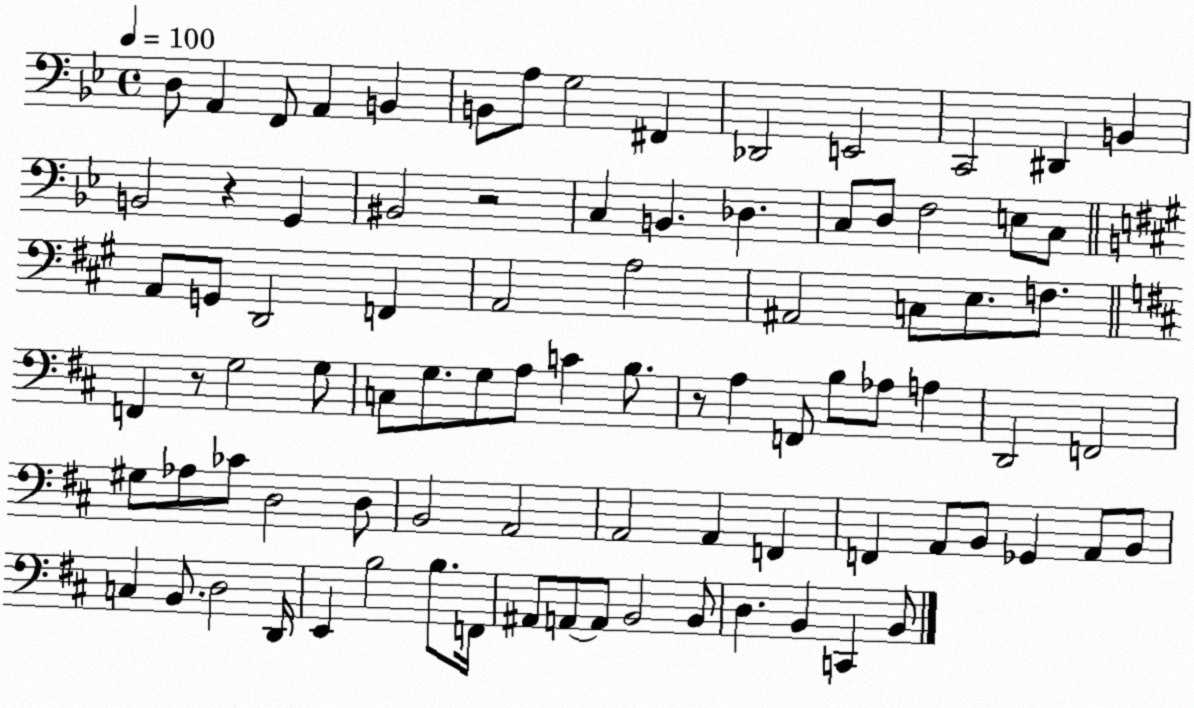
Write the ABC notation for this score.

X:1
T:
M:C
L:1/8
Q:1/4=100
K:Bb clef=bass
D, A,,2 F,, A,,2 =B,,2 | =B,, A, G,4 ^F,,2 | _D,,4 =E,,4 | C,,4 ^D,,2 =B,,2 |
=B,,4 z2 G,,2 | ^B,,4 z4 | C,2 =B,,3 _D,3 | C, D, F,4 =E, C, ||
K:A clef=bass
A,, =G,, D,,4 =F,,2 | A,,4 A,4 | ^A,,4 =C, E,3/2 =F,3/2 ||
K:D clef=bass
=F,,2 z G,4 G, | =C, G,3/2 G, A, =C2 B,3/2 | z A,2 =F,, B, _A, =A,2 | D,,4 =F,,4 |
^G, _A, _C D,4 D, | B,,4 A,,4 | A,,4 A,,2 =F,,2 | =F,,2 A,, B,, _G,,2 A,, B,, |
=C,2 B,,3/2 D,4 D,,/2 | E,,2 B,4 B,3/2 =F,,/2 | ^A,, =A,,- =A,, B,,4 B,, | D,3 B,,2 =C,,2 B,, |]